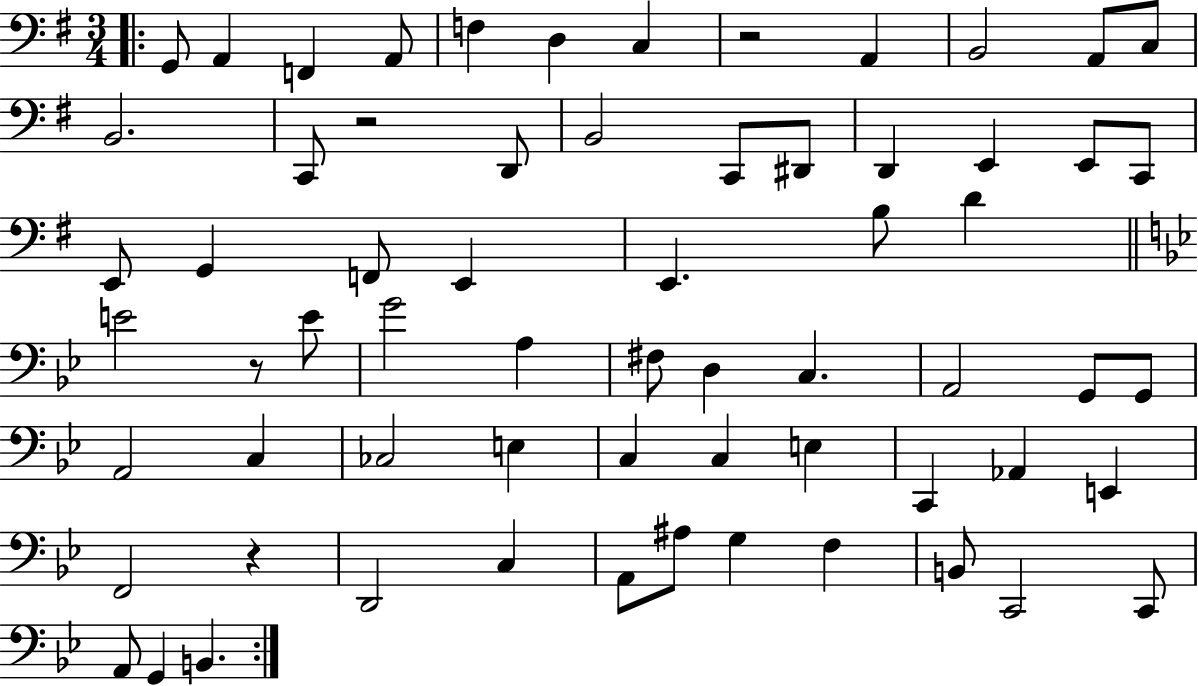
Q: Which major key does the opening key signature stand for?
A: G major